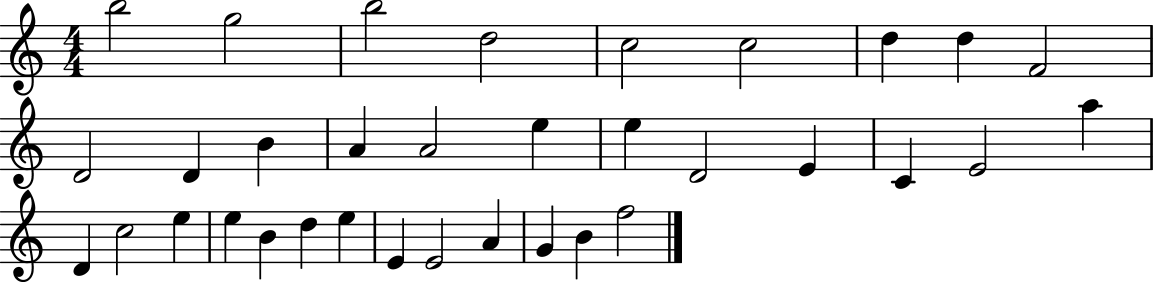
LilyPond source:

{
  \clef treble
  \numericTimeSignature
  \time 4/4
  \key c \major
  b''2 g''2 | b''2 d''2 | c''2 c''2 | d''4 d''4 f'2 | \break d'2 d'4 b'4 | a'4 a'2 e''4 | e''4 d'2 e'4 | c'4 e'2 a''4 | \break d'4 c''2 e''4 | e''4 b'4 d''4 e''4 | e'4 e'2 a'4 | g'4 b'4 f''2 | \break \bar "|."
}